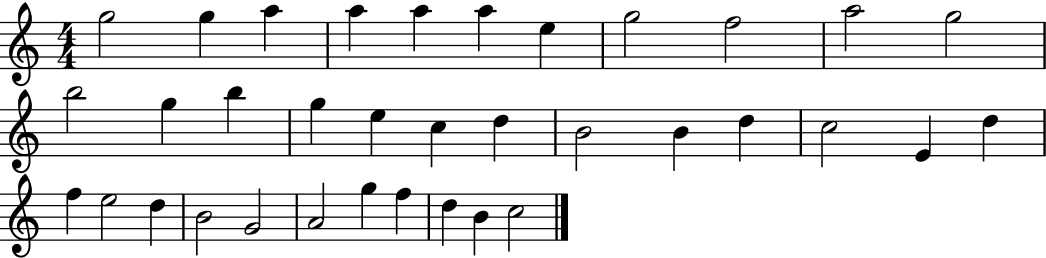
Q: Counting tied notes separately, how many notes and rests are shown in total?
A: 35